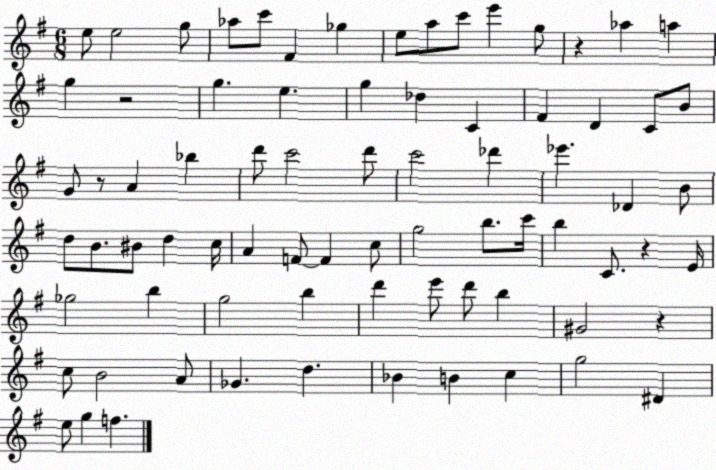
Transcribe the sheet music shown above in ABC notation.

X:1
T:
M:6/8
L:1/8
K:G
e e4 g | _a c' F2 _g2 | e a c' e'2 g | z2 _a2 =a2 |
g2 z4 | g3 e3 | g2 _d2 C2 | F2 D2 C B |
G z A2 _b2 | d' c'4 d' | c'4 _d'2 | _e'3 _D2 B |
d B3/2 ^B d2 c/2 | A2 =F- =F2 c | g4 b3/2 c'/2 | b2 C3/2 z2 E/2 |
_g4 b2 | g4 b2 | d'2 e' d' b2 | ^G4 z2 |
c B4 A | _G3 d3 | _B2 =B2 c2 | g4 ^D2 |
e g2 =f3 |]